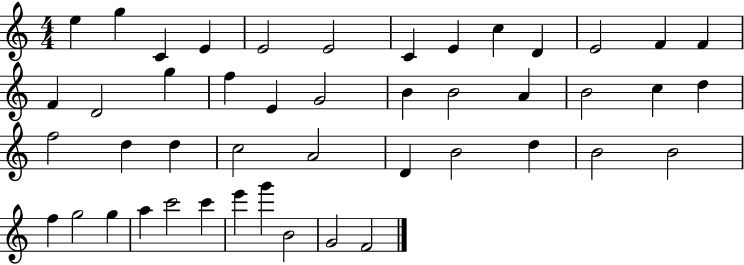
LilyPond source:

{
  \clef treble
  \numericTimeSignature
  \time 4/4
  \key c \major
  e''4 g''4 c'4 e'4 | e'2 e'2 | c'4 e'4 c''4 d'4 | e'2 f'4 f'4 | \break f'4 d'2 g''4 | f''4 e'4 g'2 | b'4 b'2 a'4 | b'2 c''4 d''4 | \break f''2 d''4 d''4 | c''2 a'2 | d'4 b'2 d''4 | b'2 b'2 | \break f''4 g''2 g''4 | a''4 c'''2 c'''4 | e'''4 g'''4 b'2 | g'2 f'2 | \break \bar "|."
}